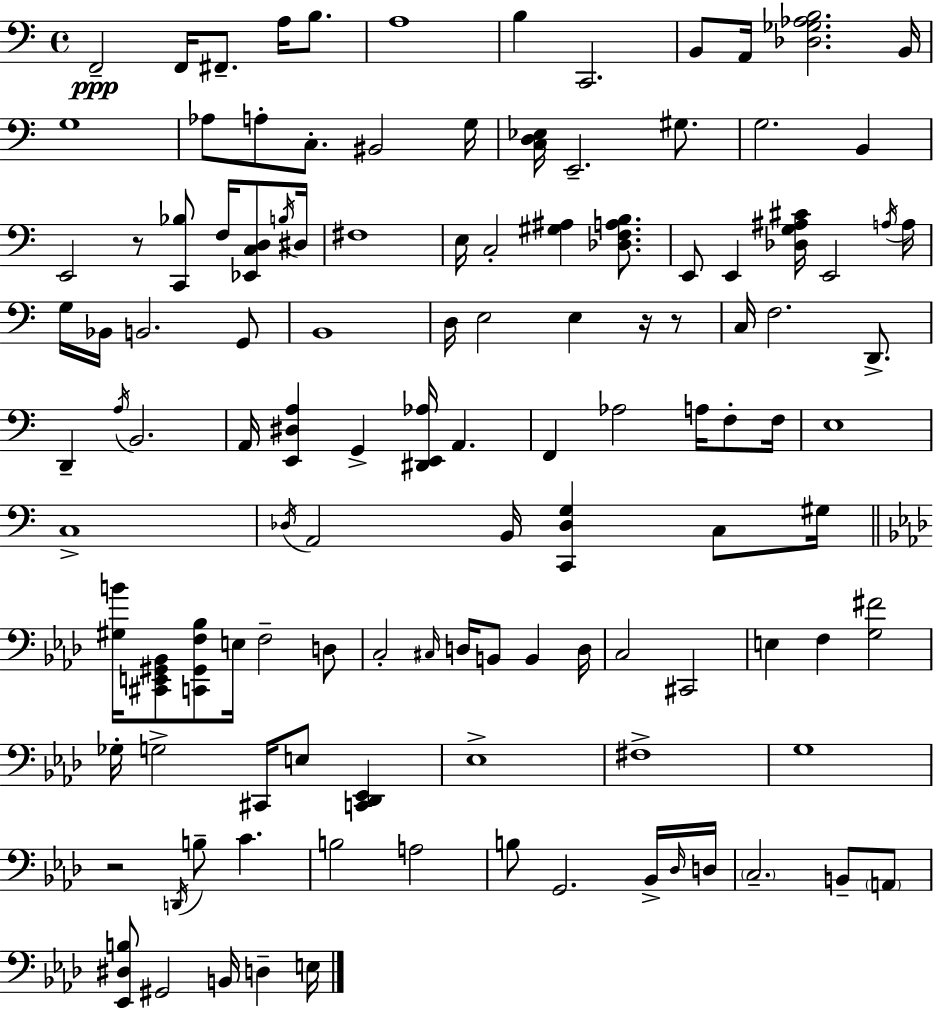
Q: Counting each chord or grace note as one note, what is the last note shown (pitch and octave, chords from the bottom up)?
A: E3